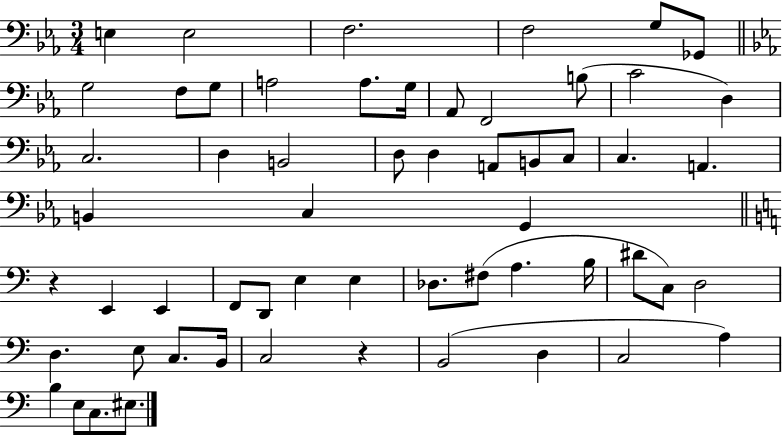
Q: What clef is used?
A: bass